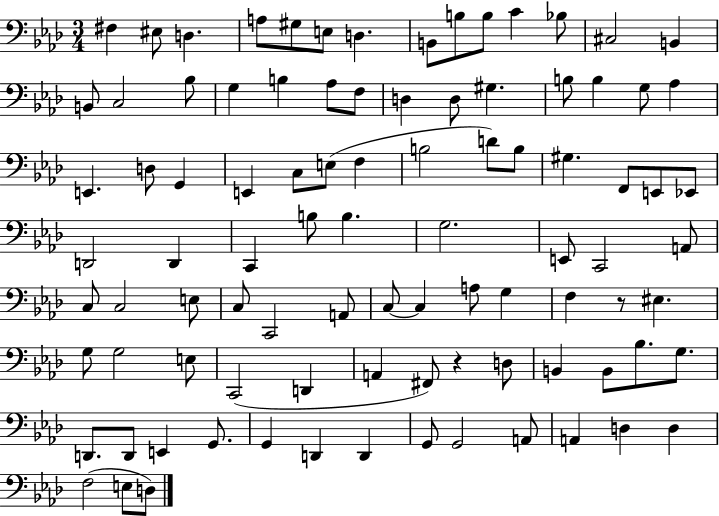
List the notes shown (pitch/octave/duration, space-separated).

F#3/q E#3/e D3/q. A3/e G#3/e E3/e D3/q. B2/e B3/e B3/e C4/q Bb3/e C#3/h B2/q B2/e C3/h Bb3/e G3/q B3/q Ab3/e F3/e D3/q D3/e G#3/q. B3/e B3/q G3/e Ab3/q E2/q. D3/e G2/q E2/q C3/e E3/e F3/q B3/h D4/e B3/e G#3/q. F2/e E2/e Eb2/e D2/h D2/q C2/q B3/e B3/q. G3/h. E2/e C2/h A2/e C3/e C3/h E3/e C3/e C2/h A2/e C3/e C3/q A3/e G3/q F3/q R/e E#3/q. G3/e G3/h E3/e C2/h D2/q A2/q F#2/e R/q D3/e B2/q B2/e Bb3/e. G3/e. D2/e. D2/e E2/q G2/e. G2/q D2/q D2/q G2/e G2/h A2/e A2/q D3/q D3/q F3/h E3/e D3/e